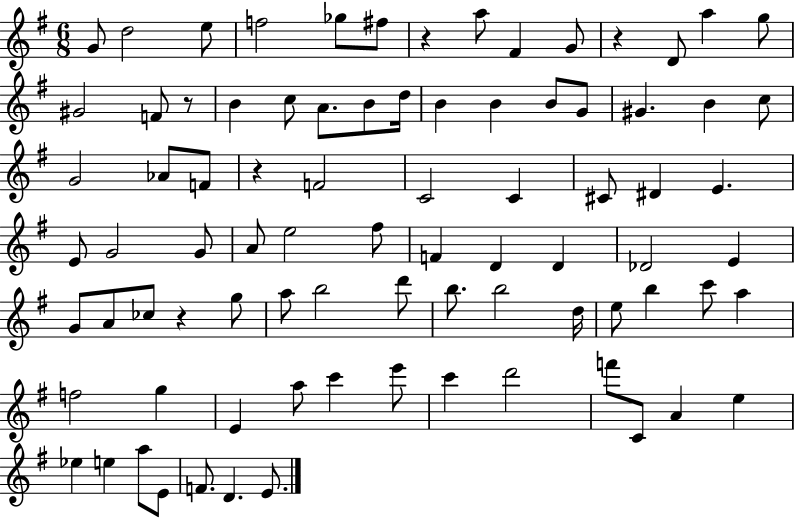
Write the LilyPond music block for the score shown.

{
  \clef treble
  \numericTimeSignature
  \time 6/8
  \key g \major
  g'8 d''2 e''8 | f''2 ges''8 fis''8 | r4 a''8 fis'4 g'8 | r4 d'8 a''4 g''8 | \break gis'2 f'8 r8 | b'4 c''8 a'8. b'8 d''16 | b'4 b'4 b'8 g'8 | gis'4. b'4 c''8 | \break g'2 aes'8 f'8 | r4 f'2 | c'2 c'4 | cis'8 dis'4 e'4. | \break e'8 g'2 g'8 | a'8 e''2 fis''8 | f'4 d'4 d'4 | des'2 e'4 | \break g'8 a'8 ces''8 r4 g''8 | a''8 b''2 d'''8 | b''8. b''2 d''16 | e''8 b''4 c'''8 a''4 | \break f''2 g''4 | e'4 a''8 c'''4 e'''8 | c'''4 d'''2 | f'''8 c'8 a'4 e''4 | \break ees''4 e''4 a''8 e'8 | f'8. d'4. e'8. | \bar "|."
}